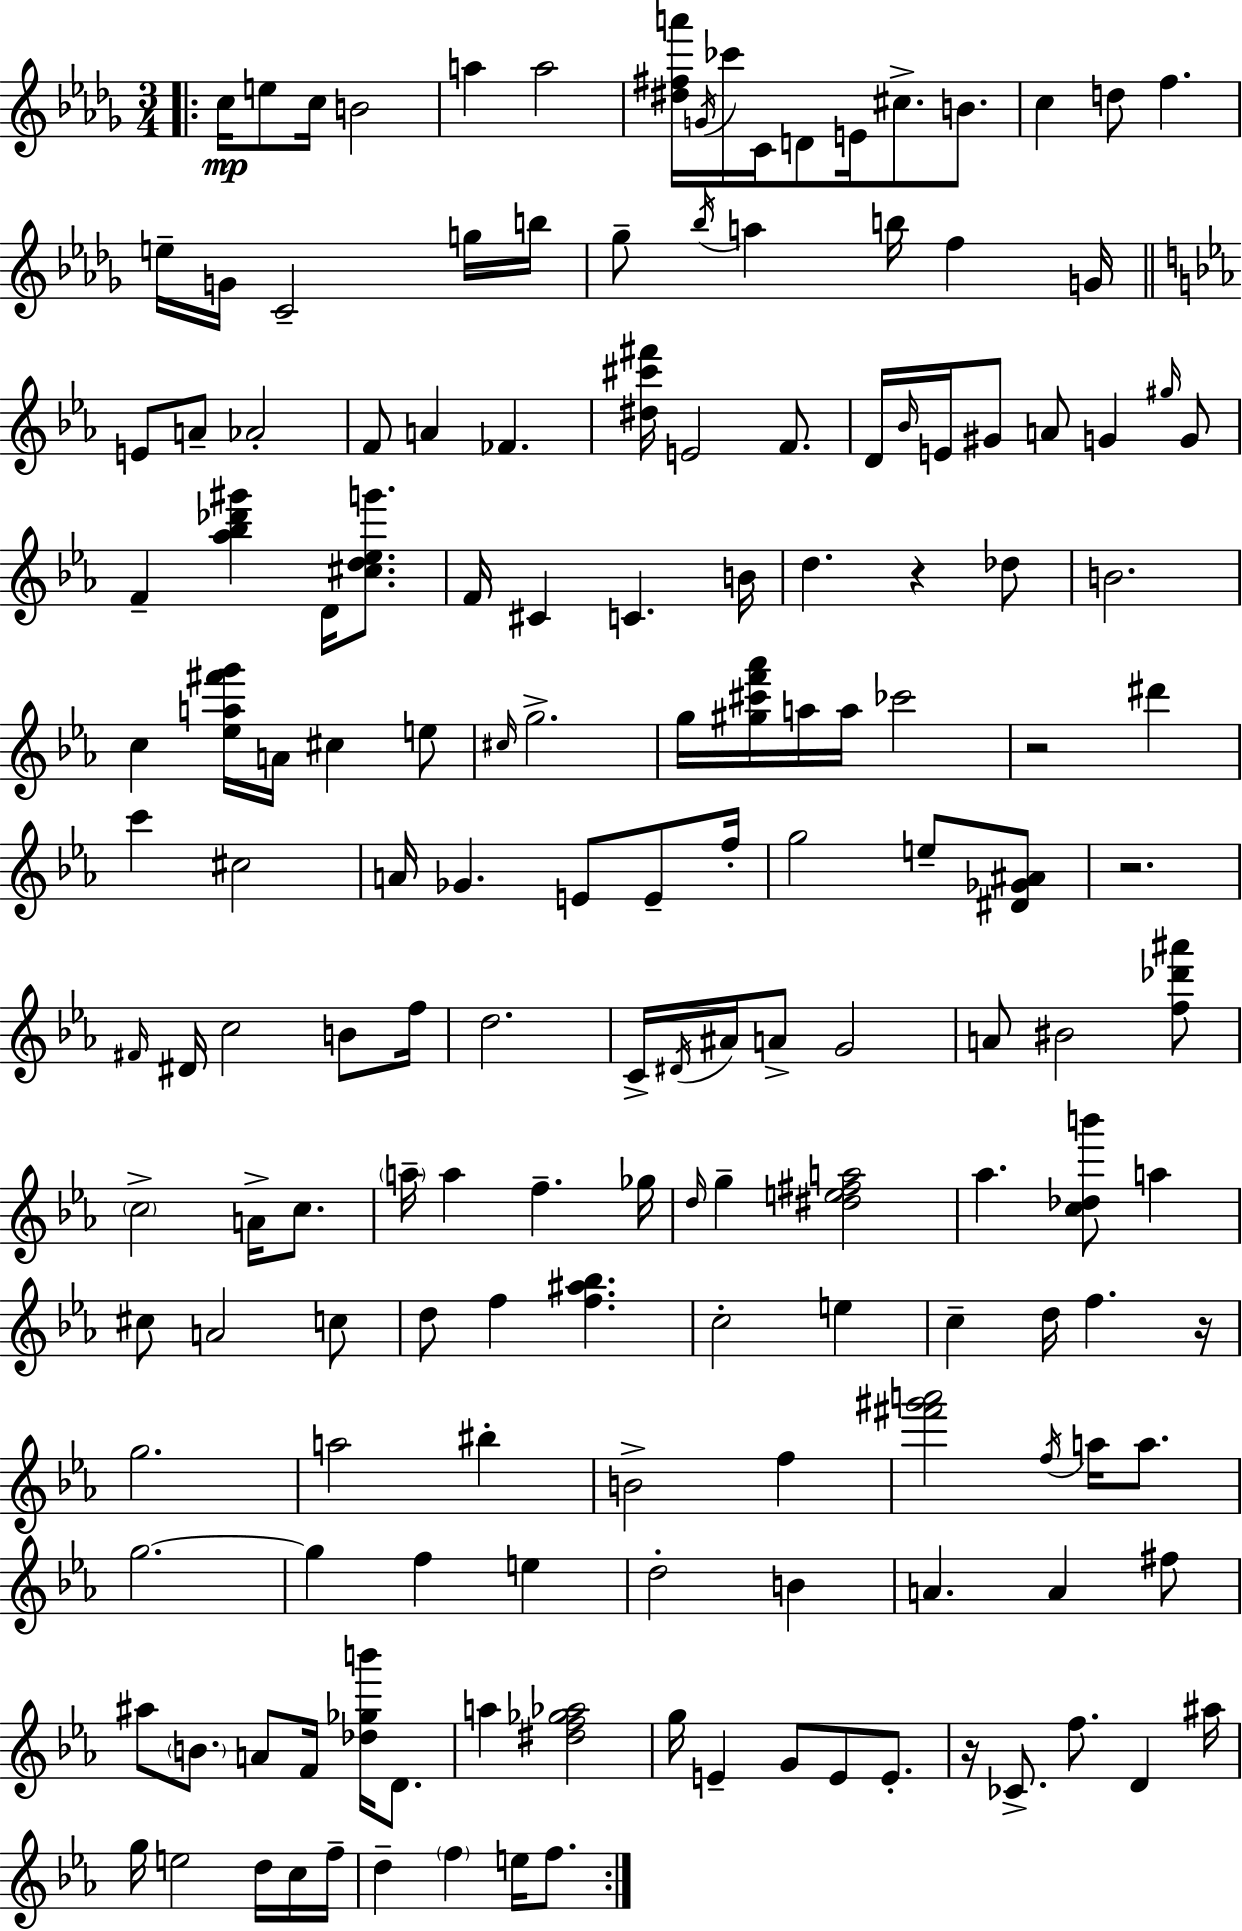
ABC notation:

X:1
T:
M:3/4
L:1/8
K:Bbm
|: !mp!c/2 =e c/2 =B4 | =a2 =a4 | [^d^f=a']/2 {/=G/2} _c'/2 =C/2 =D =E/2 !accent!^c3/2 =B3/2 | c2 =d f3 |
!tenuto!=e/2 =G/2 !tenuto!C4 =g/2 =b/2 | !tenuto!g {/b/2} =a2 =b/2 f2 =G/2 ||
K:Cm
=E !tenuto!=A ._A4 | F =A2 _F3 | [^d^c'^f']/2 =E4 =F3/2 | D/2 {B/2} =E/2 ^G =A =G2 {^g/2} =G |
!tenuto!F2 [ab_d'^g']2 =D/2 [^c=de=g']3/2 | F/2 ^C2 =C3 =B/2 | d3 z2 _d | =B6 |
c2 [e=a^f'g']/2 =A/2 ^c2 =e | {^c/2} !accent!g6 | g/2 [^g^c'f'a']/2 =a/2 =a/2 _c'4 | z4 ^d'2 |
c'2 ^c4 | =A/2 _G3 =E !tenuto!=E .f/2 | g4 !tenuto!=e [^D_G^A] | z6 |
{^F/2} ^D/2 c4 =B =f/2 | d6 | !accent!C/2 {/^D/2} ^A/2 !accent!=A G4 | =A ^B4 [f_d'^a'] |
!accent!c4 !accent!=A/2 c3/2 | !tenuto!=a/2 =a2 !tenuto!f3 _g/2 | {d/2} !tenuto!g2 [^d=e^f=a]4 | a3 [c_d=b'] =a2 |
^c =A4 =c | d f2 [f^ab]3 | .c4 =e2 | !tenuto!c2 d/2 f3 z/2 |
g6 | =a4 .^b2 | !accent!=B4 f2 | [^f'^g'=a']4 {/=f/2} =a/2 =a3/2 |
g6- | g2 f2 =e2 | .d4 =B2 | =A3 =A2 ^f |
^a =B3/2 =A F/2 [_d_g=b']/2 =D3/2 | =a2 [^df_g_a]4 | g/2 !tenuto!=E2 G =E .=E3/2 | z/2 !accent!_C3/2 f3/2 D2 ^a/2 |
g/2 =e4 d/2 c/2 !tenuto!f/2 | !tenuto!d2 f2 =e/2 f3/2 :|